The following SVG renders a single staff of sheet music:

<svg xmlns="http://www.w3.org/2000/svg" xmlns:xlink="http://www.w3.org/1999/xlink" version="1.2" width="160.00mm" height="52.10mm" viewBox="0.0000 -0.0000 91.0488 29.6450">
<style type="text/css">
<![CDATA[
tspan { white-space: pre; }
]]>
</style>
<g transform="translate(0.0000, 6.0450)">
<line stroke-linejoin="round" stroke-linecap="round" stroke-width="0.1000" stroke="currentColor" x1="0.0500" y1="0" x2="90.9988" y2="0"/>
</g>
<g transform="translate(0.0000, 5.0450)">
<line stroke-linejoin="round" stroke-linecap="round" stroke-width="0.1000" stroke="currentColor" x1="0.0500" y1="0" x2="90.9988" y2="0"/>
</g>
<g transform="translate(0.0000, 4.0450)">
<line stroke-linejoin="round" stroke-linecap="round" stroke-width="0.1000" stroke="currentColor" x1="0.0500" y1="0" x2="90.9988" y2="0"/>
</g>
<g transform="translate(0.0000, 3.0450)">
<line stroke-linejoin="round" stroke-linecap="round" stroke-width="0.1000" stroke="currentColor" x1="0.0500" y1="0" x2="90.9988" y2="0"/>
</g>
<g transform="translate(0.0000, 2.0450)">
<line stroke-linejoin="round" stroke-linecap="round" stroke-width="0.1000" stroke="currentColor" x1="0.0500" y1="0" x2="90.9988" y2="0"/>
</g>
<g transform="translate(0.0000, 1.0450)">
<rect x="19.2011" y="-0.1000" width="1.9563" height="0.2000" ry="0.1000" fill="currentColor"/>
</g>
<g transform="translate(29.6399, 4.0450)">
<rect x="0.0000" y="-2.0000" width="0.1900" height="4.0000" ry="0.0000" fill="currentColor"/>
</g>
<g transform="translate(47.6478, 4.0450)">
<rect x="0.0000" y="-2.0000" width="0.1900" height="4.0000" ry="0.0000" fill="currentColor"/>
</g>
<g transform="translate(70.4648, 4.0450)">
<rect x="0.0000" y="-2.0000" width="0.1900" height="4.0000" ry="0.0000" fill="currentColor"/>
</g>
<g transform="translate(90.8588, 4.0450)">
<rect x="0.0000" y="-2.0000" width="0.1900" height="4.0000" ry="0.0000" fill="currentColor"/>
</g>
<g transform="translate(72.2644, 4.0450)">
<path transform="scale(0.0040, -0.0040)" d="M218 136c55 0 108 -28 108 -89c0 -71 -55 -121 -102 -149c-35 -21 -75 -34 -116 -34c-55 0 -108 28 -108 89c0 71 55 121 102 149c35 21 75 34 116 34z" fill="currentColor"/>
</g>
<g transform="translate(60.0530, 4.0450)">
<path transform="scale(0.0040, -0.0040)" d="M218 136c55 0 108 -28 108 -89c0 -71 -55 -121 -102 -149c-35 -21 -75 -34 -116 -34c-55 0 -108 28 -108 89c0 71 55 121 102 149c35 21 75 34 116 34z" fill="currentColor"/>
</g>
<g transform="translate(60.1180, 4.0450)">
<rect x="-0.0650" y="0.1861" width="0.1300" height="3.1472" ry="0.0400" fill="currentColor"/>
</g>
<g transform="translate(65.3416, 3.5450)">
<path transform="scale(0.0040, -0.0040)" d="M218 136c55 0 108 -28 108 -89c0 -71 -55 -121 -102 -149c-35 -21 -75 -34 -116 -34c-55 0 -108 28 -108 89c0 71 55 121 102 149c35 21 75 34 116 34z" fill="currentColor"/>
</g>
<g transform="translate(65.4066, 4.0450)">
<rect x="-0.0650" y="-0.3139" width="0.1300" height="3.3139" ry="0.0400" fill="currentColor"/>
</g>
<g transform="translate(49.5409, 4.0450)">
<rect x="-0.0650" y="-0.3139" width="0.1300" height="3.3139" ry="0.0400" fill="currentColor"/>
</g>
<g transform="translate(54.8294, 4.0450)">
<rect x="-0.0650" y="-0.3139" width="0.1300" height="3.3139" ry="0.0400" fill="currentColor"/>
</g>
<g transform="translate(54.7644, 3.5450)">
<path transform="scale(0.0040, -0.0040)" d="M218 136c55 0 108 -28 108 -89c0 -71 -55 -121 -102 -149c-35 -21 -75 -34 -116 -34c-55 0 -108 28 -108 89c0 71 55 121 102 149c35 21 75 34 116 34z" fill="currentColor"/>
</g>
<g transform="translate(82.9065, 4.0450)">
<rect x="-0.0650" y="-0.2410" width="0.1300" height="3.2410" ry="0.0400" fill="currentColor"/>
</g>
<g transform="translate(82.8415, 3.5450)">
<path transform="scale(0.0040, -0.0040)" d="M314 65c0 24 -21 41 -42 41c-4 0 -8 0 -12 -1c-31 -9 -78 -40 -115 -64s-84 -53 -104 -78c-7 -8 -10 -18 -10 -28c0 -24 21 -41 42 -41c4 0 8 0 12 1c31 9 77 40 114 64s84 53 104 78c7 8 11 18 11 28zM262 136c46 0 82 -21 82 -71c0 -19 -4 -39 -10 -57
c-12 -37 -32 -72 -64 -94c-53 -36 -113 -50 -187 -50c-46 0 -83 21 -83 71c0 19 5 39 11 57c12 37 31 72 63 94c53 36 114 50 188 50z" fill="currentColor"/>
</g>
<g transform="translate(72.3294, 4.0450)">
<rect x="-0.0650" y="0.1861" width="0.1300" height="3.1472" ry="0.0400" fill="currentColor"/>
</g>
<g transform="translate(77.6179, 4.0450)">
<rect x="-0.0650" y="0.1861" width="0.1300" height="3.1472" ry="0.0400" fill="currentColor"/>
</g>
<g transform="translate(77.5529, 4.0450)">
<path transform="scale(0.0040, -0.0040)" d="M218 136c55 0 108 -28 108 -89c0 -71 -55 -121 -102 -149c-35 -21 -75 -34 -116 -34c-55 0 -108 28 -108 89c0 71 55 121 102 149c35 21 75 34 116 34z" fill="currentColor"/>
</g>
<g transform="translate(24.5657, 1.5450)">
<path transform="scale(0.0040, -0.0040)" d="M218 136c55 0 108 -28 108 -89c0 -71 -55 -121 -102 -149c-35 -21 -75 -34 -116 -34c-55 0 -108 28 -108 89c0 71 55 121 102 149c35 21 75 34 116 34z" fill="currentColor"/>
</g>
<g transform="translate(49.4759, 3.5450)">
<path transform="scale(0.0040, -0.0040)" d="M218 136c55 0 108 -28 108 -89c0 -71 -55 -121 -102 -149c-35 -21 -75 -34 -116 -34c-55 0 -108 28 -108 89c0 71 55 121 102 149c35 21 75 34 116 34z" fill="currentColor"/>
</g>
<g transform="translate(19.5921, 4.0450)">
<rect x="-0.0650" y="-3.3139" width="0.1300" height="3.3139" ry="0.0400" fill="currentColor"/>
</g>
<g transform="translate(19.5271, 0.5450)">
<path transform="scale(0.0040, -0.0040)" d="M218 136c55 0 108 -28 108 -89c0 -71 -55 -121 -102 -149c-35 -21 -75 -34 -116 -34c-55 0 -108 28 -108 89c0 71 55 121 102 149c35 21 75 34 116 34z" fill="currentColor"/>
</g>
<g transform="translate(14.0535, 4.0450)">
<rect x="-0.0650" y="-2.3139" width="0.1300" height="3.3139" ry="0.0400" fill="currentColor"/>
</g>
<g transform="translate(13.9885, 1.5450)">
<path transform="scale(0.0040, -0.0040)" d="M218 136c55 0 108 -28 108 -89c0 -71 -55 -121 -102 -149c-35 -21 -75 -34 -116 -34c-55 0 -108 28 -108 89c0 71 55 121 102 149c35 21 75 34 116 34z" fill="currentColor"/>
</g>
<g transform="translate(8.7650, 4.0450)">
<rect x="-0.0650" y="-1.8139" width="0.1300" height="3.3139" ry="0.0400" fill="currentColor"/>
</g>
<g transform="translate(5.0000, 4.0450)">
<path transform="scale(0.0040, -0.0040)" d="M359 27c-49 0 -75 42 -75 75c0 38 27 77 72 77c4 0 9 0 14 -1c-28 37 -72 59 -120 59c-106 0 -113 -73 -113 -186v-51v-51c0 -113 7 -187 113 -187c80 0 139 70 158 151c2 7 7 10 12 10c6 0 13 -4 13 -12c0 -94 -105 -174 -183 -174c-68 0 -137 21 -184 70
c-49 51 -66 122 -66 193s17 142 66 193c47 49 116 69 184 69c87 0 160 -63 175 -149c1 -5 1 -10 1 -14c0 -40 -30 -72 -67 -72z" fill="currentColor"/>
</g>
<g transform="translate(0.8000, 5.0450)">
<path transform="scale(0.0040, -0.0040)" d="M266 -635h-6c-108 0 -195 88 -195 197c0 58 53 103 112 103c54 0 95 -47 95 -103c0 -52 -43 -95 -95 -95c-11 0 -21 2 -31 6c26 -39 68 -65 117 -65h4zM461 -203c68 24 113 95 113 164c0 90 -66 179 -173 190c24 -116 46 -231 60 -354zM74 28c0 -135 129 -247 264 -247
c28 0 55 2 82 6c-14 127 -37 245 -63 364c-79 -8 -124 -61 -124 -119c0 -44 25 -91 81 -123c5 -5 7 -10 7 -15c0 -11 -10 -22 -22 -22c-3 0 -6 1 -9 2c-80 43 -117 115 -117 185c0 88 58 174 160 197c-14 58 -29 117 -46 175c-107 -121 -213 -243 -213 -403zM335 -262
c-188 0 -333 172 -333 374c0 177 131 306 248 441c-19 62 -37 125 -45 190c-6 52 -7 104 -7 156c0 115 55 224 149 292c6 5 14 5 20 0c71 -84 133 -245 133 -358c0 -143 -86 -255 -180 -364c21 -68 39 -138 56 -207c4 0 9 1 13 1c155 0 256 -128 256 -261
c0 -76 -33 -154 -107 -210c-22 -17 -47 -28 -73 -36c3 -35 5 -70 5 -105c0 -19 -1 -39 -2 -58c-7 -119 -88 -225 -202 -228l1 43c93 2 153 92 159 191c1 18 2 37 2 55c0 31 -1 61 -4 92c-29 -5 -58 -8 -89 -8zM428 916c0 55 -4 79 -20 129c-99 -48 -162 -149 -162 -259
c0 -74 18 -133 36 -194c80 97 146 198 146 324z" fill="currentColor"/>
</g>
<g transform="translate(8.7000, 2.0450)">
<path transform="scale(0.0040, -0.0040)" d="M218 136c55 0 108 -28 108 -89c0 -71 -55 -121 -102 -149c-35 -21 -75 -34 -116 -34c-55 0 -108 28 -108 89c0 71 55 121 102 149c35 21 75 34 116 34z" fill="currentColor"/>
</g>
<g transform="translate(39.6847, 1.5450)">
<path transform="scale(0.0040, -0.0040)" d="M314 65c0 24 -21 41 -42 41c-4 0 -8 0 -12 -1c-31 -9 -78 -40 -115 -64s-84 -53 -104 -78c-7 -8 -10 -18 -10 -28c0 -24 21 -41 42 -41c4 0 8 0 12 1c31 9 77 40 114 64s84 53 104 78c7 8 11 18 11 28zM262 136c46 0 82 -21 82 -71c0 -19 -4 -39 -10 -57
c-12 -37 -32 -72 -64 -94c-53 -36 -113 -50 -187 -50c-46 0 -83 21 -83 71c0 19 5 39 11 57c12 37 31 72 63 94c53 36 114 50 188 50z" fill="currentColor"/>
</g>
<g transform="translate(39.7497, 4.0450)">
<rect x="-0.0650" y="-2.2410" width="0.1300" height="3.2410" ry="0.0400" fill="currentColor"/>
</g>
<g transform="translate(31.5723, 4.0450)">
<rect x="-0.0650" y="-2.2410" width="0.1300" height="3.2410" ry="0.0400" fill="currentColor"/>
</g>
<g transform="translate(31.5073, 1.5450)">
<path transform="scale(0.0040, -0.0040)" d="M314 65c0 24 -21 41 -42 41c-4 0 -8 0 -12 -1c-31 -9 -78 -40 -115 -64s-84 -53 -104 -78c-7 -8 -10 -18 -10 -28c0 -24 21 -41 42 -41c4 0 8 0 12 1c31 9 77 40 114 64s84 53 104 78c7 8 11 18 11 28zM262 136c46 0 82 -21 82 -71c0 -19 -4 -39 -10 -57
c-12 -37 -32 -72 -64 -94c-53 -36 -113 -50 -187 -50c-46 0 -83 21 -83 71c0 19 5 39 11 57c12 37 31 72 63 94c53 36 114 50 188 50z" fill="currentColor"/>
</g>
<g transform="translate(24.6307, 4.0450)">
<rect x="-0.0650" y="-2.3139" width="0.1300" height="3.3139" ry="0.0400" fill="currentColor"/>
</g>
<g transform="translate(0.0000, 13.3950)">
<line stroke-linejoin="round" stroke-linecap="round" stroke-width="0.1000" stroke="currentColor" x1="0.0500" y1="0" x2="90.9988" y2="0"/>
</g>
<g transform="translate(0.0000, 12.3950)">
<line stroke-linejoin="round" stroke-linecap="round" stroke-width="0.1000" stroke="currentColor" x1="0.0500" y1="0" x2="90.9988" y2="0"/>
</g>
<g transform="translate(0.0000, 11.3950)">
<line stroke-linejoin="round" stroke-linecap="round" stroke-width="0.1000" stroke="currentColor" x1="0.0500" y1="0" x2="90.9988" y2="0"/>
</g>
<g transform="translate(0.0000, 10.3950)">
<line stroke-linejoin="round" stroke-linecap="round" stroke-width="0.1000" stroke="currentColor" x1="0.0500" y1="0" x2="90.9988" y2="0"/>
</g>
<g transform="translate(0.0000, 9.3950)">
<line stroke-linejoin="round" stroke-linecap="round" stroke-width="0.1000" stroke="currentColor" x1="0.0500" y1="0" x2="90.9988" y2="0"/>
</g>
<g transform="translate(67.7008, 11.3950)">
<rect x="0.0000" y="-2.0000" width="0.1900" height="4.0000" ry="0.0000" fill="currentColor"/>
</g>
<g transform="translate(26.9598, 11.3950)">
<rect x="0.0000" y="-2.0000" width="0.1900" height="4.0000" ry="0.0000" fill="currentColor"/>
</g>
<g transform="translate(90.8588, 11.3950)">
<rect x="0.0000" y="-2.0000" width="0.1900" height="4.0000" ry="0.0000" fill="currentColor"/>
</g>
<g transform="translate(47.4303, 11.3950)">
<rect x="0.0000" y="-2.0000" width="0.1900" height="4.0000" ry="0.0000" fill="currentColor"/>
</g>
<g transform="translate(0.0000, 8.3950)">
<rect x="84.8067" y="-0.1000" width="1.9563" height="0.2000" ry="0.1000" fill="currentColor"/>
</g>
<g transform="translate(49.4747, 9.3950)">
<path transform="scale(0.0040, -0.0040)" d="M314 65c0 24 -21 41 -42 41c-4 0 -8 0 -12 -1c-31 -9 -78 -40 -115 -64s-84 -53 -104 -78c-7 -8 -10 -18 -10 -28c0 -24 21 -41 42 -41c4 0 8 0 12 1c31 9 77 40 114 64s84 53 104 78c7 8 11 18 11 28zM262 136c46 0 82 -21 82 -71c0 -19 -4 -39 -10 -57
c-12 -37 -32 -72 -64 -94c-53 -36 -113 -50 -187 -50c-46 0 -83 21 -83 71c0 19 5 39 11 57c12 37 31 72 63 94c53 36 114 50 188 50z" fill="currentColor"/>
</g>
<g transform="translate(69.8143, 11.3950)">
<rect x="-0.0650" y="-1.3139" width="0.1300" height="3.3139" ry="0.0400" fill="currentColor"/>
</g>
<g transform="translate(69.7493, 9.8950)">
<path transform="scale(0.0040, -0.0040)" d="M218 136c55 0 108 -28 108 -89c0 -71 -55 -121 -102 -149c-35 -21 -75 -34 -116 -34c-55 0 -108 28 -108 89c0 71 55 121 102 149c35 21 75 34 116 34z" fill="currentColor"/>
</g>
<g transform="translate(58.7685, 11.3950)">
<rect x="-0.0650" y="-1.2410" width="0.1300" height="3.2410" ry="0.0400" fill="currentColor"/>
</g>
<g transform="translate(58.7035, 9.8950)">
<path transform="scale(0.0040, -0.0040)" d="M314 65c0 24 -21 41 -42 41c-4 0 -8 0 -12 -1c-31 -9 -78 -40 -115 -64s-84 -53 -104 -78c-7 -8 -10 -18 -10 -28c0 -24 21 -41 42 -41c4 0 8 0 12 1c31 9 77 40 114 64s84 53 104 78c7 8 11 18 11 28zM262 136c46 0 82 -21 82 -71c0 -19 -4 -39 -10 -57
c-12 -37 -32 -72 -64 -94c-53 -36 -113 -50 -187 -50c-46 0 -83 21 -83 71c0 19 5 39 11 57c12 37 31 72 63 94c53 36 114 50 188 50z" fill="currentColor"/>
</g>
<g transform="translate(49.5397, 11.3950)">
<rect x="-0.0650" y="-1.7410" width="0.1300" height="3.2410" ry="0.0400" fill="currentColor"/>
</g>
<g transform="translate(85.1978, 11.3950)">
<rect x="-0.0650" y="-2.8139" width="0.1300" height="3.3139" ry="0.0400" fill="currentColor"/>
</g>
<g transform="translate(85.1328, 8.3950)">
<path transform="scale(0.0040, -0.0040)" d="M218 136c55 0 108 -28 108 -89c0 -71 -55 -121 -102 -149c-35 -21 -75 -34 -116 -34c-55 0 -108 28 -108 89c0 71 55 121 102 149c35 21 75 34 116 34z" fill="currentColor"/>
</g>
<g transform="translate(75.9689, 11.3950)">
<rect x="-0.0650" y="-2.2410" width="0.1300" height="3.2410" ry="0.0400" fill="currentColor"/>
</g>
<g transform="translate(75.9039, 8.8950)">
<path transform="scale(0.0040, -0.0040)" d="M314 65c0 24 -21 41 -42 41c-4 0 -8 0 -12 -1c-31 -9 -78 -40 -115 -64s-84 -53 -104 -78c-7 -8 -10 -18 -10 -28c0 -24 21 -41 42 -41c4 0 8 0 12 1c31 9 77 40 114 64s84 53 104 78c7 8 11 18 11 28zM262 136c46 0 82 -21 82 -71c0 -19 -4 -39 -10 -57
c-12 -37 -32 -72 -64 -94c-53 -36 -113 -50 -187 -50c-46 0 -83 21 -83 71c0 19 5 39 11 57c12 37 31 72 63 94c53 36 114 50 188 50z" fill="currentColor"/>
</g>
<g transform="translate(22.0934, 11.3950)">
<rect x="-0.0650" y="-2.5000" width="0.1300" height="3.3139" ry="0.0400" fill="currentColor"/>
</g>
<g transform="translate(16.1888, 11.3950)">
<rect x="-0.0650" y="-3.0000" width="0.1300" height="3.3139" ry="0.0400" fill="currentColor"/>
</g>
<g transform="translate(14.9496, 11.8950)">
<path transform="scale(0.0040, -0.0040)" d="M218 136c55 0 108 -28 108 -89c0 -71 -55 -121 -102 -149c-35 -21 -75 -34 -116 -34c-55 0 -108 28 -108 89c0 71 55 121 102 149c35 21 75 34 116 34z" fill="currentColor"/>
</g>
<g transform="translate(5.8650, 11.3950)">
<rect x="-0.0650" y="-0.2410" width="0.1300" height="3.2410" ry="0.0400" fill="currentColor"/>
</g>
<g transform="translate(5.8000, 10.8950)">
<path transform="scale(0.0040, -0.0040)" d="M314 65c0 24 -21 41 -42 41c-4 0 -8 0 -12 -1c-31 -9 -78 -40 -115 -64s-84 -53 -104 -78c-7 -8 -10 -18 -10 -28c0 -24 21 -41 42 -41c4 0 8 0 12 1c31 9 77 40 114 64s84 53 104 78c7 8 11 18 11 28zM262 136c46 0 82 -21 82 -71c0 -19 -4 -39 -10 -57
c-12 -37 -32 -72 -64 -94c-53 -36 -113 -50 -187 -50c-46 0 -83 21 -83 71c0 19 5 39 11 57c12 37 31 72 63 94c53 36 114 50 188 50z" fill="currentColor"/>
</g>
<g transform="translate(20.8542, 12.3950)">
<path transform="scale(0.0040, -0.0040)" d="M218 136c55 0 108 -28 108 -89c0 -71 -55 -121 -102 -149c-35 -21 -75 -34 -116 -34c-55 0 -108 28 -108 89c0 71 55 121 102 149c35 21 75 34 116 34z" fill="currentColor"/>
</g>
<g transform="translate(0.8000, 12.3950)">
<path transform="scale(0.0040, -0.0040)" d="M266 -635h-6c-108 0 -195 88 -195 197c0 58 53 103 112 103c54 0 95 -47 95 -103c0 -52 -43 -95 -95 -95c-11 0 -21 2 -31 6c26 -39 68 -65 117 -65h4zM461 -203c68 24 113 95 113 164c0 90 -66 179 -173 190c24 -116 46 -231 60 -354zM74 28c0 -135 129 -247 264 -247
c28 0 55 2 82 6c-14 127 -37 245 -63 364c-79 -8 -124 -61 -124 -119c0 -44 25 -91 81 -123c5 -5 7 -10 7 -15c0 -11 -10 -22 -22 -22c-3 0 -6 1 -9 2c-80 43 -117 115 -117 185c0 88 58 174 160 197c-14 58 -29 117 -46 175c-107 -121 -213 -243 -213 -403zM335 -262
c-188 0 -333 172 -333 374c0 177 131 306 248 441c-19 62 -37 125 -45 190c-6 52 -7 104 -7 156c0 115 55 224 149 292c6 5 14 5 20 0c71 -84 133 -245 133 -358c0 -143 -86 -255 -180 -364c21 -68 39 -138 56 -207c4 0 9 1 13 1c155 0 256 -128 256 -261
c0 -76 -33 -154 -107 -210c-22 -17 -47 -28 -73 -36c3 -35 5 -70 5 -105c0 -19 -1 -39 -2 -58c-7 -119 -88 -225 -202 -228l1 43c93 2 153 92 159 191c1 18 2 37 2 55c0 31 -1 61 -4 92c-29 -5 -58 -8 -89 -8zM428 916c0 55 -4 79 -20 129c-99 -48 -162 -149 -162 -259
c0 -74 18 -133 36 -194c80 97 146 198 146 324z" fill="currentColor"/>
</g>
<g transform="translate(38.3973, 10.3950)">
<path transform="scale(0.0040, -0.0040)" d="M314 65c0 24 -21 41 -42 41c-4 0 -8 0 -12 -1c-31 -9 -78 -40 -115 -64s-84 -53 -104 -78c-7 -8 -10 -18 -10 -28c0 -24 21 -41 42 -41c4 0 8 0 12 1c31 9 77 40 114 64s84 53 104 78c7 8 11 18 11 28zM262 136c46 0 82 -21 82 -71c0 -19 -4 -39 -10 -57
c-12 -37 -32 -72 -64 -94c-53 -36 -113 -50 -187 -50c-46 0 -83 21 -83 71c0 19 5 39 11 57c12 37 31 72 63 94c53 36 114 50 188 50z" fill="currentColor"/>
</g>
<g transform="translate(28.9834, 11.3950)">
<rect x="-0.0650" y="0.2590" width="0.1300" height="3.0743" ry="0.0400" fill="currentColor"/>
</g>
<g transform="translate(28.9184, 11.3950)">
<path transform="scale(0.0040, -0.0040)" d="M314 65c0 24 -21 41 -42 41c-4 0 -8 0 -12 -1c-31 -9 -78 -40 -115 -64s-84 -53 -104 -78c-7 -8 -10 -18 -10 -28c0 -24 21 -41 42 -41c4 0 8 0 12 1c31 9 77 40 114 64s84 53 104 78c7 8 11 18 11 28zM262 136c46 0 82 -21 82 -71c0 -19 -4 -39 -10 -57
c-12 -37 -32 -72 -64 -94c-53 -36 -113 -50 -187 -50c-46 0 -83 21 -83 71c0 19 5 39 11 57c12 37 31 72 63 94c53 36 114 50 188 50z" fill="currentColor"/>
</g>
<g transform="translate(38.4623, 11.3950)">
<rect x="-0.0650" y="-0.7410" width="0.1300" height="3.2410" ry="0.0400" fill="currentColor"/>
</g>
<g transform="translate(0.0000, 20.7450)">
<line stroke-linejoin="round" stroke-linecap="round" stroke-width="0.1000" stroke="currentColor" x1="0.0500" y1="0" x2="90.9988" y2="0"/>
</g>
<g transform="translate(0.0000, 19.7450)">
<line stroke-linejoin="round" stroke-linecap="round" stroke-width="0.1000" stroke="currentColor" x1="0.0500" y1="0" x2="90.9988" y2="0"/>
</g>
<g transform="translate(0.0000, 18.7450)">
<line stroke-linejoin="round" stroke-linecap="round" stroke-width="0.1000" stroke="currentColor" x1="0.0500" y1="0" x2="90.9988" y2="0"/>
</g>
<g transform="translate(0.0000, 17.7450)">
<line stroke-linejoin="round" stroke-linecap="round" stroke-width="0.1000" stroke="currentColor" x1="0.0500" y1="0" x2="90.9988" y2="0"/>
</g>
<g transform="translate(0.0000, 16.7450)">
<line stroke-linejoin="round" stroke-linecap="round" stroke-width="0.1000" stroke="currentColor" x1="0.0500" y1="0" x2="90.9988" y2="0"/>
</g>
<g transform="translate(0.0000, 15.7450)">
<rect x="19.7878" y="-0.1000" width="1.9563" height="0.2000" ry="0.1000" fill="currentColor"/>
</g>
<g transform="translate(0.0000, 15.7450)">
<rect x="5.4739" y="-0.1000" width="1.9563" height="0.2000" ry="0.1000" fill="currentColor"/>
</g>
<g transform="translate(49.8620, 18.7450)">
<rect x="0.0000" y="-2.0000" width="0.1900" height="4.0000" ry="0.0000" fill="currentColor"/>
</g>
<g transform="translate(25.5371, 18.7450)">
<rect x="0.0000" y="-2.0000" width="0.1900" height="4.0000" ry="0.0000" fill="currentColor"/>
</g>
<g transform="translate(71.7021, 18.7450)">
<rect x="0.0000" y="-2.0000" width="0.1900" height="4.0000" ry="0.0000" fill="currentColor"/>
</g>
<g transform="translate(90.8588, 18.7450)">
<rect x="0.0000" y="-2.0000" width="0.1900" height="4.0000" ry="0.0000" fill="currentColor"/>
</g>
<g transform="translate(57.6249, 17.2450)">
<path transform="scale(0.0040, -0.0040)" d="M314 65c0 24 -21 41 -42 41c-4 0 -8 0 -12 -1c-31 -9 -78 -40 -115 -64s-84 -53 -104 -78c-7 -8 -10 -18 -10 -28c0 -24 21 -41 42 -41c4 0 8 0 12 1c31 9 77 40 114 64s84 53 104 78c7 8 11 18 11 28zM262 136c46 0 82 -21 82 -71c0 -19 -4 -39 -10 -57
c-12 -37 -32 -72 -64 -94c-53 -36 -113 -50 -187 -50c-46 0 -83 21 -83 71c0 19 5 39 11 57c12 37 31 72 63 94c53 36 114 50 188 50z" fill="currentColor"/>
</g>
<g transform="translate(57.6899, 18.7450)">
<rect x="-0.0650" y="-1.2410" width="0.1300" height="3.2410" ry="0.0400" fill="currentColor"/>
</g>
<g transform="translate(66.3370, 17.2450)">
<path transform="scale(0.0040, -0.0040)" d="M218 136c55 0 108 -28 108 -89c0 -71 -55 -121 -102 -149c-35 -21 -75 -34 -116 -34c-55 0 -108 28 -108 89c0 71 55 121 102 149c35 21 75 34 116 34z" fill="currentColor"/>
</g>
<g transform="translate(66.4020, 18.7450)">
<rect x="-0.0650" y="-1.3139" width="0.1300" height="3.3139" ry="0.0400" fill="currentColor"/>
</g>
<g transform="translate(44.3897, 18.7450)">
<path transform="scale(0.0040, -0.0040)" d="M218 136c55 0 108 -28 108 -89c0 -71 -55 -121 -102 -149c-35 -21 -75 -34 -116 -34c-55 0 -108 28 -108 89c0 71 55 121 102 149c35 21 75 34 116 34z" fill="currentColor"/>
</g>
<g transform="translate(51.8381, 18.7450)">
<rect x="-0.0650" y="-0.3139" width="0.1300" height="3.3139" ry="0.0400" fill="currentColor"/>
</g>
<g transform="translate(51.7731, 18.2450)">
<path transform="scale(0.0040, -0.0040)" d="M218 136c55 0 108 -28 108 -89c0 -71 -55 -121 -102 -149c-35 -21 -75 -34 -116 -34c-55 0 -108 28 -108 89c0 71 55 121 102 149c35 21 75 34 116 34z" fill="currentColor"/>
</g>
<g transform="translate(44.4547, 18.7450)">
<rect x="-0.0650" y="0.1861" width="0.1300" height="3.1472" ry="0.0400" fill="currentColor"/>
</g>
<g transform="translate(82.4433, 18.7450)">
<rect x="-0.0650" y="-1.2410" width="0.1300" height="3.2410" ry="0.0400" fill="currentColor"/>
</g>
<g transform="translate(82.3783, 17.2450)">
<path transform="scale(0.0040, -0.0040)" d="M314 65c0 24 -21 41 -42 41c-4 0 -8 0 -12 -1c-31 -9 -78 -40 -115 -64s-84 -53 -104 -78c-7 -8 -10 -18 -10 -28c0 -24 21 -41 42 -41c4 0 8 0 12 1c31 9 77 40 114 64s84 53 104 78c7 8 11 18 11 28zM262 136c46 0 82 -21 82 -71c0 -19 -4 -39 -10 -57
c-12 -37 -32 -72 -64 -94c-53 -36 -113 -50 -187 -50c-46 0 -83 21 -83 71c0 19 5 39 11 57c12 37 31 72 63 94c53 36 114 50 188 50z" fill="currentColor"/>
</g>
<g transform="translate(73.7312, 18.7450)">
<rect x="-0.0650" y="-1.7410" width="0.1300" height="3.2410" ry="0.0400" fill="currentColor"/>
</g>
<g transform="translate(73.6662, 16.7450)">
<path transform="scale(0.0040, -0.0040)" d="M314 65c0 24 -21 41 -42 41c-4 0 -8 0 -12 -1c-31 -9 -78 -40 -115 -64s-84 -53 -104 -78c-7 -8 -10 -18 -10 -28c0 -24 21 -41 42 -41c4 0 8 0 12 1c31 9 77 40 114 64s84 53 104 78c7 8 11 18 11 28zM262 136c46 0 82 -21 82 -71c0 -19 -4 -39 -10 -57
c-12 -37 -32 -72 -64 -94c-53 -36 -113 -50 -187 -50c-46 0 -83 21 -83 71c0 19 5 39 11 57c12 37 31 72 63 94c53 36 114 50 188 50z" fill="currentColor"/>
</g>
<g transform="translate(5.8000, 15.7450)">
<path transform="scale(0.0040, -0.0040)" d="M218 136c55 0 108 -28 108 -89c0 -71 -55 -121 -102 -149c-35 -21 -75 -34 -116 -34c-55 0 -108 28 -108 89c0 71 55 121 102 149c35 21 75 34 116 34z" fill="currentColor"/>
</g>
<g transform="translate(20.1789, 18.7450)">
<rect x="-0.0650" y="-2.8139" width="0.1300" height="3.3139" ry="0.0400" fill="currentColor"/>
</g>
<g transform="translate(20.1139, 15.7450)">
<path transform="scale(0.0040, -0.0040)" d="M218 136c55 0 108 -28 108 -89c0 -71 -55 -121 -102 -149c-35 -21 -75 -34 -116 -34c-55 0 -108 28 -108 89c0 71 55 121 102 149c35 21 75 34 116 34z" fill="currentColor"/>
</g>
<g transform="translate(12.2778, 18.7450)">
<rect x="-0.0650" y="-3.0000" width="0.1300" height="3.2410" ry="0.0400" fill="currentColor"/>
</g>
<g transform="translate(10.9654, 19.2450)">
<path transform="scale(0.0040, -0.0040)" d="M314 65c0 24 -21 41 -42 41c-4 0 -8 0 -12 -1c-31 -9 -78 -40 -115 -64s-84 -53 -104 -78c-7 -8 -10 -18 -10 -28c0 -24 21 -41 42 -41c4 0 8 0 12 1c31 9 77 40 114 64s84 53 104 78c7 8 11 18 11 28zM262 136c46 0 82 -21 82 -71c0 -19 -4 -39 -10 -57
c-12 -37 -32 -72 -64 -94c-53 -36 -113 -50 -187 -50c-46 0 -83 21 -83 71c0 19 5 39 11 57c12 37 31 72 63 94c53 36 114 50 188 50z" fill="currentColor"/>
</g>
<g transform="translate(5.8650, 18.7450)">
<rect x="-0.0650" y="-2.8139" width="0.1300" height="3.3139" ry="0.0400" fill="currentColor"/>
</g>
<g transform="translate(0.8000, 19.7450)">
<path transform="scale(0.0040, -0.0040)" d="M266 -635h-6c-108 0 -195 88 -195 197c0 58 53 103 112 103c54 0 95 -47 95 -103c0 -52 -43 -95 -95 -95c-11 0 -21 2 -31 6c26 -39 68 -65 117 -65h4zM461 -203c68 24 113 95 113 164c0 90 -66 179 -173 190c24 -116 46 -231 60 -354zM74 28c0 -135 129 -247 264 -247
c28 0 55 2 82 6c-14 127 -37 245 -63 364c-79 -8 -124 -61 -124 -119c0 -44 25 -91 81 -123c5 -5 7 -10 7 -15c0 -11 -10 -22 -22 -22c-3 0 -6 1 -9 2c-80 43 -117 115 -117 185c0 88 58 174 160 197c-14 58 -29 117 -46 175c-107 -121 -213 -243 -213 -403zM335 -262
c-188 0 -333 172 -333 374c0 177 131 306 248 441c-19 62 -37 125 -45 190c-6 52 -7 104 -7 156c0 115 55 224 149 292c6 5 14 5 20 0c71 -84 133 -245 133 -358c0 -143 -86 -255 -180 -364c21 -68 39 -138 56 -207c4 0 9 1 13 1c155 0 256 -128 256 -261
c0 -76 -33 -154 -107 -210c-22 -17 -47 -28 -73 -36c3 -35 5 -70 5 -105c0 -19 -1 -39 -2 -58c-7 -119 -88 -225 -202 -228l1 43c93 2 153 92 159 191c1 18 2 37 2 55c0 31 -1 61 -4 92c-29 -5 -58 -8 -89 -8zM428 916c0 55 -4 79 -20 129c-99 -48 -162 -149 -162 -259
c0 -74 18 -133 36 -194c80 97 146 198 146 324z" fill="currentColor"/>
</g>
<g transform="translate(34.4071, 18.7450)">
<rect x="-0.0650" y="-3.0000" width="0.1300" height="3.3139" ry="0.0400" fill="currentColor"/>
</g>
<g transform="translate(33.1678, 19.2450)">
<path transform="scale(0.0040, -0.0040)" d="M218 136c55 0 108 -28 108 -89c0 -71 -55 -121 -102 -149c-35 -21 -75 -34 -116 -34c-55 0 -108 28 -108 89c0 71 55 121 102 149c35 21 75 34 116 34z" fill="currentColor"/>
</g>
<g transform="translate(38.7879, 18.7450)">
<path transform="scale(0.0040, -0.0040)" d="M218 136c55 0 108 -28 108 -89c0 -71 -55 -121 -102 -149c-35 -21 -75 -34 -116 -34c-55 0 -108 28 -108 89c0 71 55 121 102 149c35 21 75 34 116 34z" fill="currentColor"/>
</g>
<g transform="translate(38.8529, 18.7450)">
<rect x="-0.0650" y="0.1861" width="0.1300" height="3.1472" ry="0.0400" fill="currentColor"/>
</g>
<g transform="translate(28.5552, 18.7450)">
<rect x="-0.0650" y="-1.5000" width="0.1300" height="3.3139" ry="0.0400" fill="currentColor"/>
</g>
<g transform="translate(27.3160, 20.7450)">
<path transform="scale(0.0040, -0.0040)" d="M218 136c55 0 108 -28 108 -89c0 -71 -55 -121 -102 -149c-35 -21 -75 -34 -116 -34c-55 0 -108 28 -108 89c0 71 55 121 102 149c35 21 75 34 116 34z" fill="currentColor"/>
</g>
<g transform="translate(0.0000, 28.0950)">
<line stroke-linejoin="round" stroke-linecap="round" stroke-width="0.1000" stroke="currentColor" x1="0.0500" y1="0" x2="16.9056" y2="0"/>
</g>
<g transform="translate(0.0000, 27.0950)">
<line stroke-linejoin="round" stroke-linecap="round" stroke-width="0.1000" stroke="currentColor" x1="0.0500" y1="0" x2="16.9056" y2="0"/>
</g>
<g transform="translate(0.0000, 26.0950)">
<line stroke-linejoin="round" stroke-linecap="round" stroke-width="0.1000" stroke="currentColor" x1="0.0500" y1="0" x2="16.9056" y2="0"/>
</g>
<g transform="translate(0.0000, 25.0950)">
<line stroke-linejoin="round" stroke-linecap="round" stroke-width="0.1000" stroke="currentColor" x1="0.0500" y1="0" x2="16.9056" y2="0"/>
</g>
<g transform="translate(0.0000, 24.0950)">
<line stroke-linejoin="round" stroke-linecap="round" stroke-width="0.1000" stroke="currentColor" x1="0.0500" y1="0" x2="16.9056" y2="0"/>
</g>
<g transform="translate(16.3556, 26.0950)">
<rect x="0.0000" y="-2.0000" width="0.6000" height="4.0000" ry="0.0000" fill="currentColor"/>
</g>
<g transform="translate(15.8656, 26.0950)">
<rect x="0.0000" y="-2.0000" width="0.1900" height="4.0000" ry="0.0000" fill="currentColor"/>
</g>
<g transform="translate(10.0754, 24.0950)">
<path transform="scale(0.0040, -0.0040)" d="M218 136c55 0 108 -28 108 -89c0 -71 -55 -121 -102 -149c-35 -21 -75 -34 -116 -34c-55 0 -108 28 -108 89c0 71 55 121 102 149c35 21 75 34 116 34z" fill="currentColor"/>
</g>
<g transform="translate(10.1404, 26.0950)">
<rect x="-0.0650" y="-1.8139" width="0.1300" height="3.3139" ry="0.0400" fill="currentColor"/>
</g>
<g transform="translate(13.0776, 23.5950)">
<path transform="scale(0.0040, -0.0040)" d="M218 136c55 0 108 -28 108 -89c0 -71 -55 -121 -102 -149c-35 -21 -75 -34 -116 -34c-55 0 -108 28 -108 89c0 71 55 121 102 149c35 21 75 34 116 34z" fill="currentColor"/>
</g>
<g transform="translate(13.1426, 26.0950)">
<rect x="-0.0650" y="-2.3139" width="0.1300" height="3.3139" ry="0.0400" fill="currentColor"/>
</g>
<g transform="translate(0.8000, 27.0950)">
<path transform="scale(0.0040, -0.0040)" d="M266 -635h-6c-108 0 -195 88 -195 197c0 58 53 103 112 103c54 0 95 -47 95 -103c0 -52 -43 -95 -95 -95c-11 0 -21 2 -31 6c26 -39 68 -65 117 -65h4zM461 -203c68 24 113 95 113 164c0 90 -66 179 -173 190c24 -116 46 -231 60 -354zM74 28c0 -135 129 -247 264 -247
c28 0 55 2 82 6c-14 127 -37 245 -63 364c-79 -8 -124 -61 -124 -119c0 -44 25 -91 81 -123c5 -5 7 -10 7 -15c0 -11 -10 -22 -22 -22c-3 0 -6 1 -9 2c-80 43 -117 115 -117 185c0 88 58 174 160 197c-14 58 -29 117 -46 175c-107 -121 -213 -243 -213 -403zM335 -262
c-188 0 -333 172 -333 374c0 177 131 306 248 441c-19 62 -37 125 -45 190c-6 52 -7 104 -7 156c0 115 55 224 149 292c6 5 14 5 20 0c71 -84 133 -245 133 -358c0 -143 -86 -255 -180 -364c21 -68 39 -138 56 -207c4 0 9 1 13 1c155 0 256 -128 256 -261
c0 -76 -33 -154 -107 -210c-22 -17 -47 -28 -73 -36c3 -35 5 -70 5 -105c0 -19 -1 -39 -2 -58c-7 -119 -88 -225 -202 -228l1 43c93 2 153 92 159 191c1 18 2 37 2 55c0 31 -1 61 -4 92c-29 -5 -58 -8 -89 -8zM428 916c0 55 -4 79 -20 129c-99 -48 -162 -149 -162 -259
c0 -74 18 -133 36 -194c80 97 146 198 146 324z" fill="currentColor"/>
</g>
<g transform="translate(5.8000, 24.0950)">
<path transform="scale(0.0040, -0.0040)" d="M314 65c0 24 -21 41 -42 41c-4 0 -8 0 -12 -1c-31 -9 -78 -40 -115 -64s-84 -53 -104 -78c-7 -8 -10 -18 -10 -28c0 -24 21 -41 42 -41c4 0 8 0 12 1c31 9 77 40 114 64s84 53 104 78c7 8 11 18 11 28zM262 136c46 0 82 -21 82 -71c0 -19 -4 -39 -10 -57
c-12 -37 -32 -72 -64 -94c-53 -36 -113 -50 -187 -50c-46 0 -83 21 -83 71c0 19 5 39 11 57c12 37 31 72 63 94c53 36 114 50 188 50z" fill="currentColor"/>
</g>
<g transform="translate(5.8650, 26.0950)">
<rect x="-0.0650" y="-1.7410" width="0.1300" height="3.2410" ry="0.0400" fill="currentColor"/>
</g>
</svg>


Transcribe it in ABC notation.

X:1
T:
M:C
L:1/8
K:C
f2 g2 b2 g2 | g4 g4 | c2 c2 B2 c2 | B2 B2 c4 |
c4 A2 G2 | B4 d4 | f4 e4 | e2 g4 a2 |
a2 A4 a2 | E2 A2 B2 B2 | c2 e4 e2 | f4 e4 |
f4 f2 g2 |]